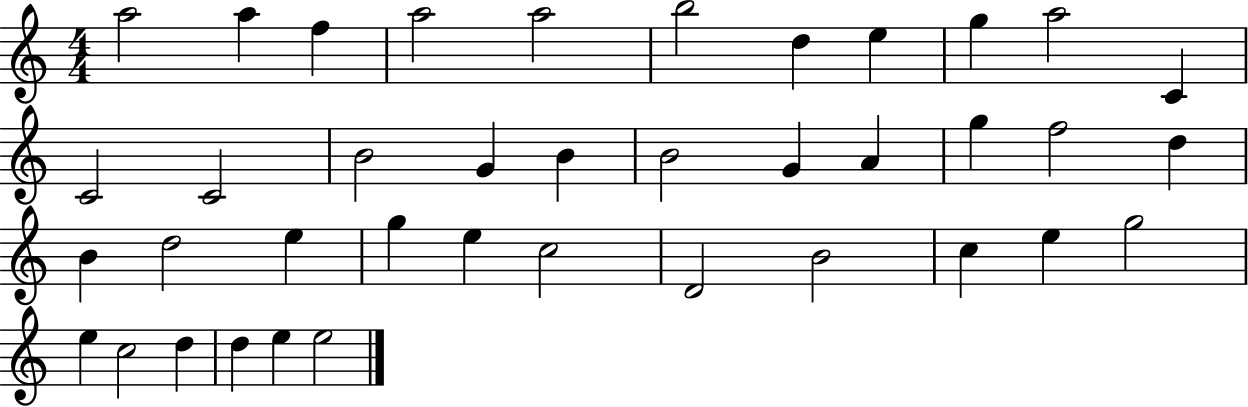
A5/h A5/q F5/q A5/h A5/h B5/h D5/q E5/q G5/q A5/h C4/q C4/h C4/h B4/h G4/q B4/q B4/h G4/q A4/q G5/q F5/h D5/q B4/q D5/h E5/q G5/q E5/q C5/h D4/h B4/h C5/q E5/q G5/h E5/q C5/h D5/q D5/q E5/q E5/h